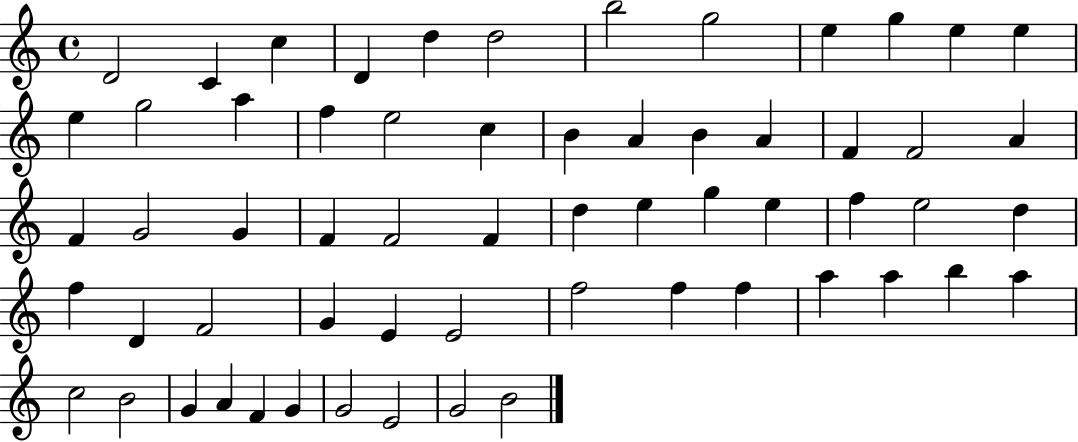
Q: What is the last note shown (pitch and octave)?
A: B4